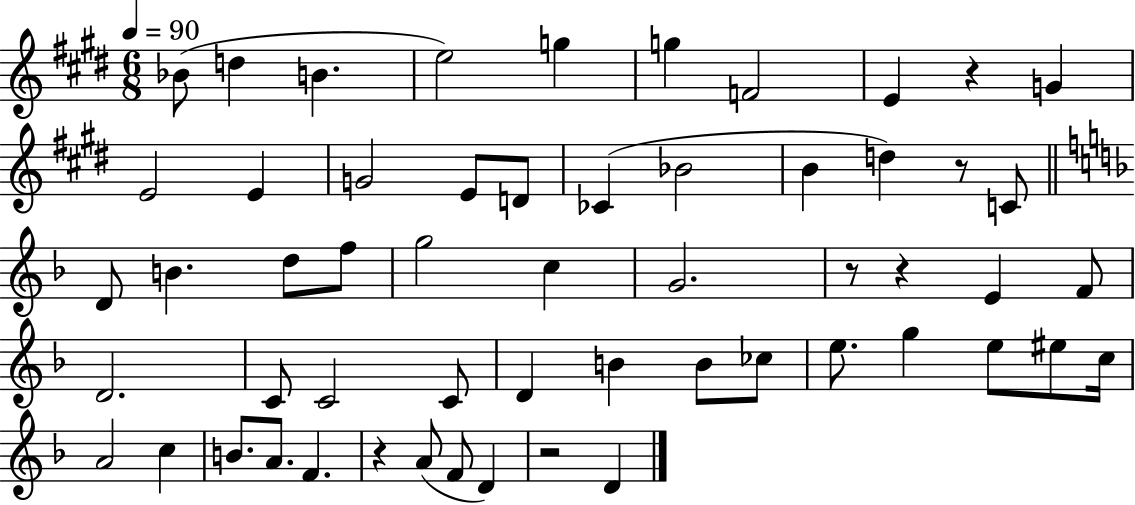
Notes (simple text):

Bb4/e D5/q B4/q. E5/h G5/q G5/q F4/h E4/q R/q G4/q E4/h E4/q G4/h E4/e D4/e Cb4/q Bb4/h B4/q D5/q R/e C4/e D4/e B4/q. D5/e F5/e G5/h C5/q G4/h. R/e R/q E4/q F4/e D4/h. C4/e C4/h C4/e D4/q B4/q B4/e Cb5/e E5/e. G5/q E5/e E#5/e C5/s A4/h C5/q B4/e. A4/e. F4/q. R/q A4/e F4/e D4/q R/h D4/q